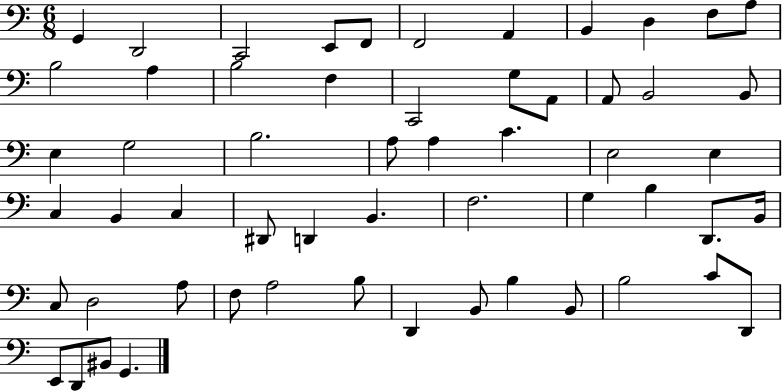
G2/q D2/h C2/h E2/e F2/e F2/h A2/q B2/q D3/q F3/e A3/e B3/h A3/q B3/h F3/q C2/h G3/e A2/e A2/e B2/h B2/e E3/q G3/h B3/h. A3/e A3/q C4/q. E3/h E3/q C3/q B2/q C3/q D#2/e D2/q B2/q. F3/h. G3/q B3/q D2/e. B2/s C3/e D3/h A3/e F3/e A3/h B3/e D2/q B2/e B3/q B2/e B3/h C4/e D2/e E2/e D2/e B#2/e G2/q.